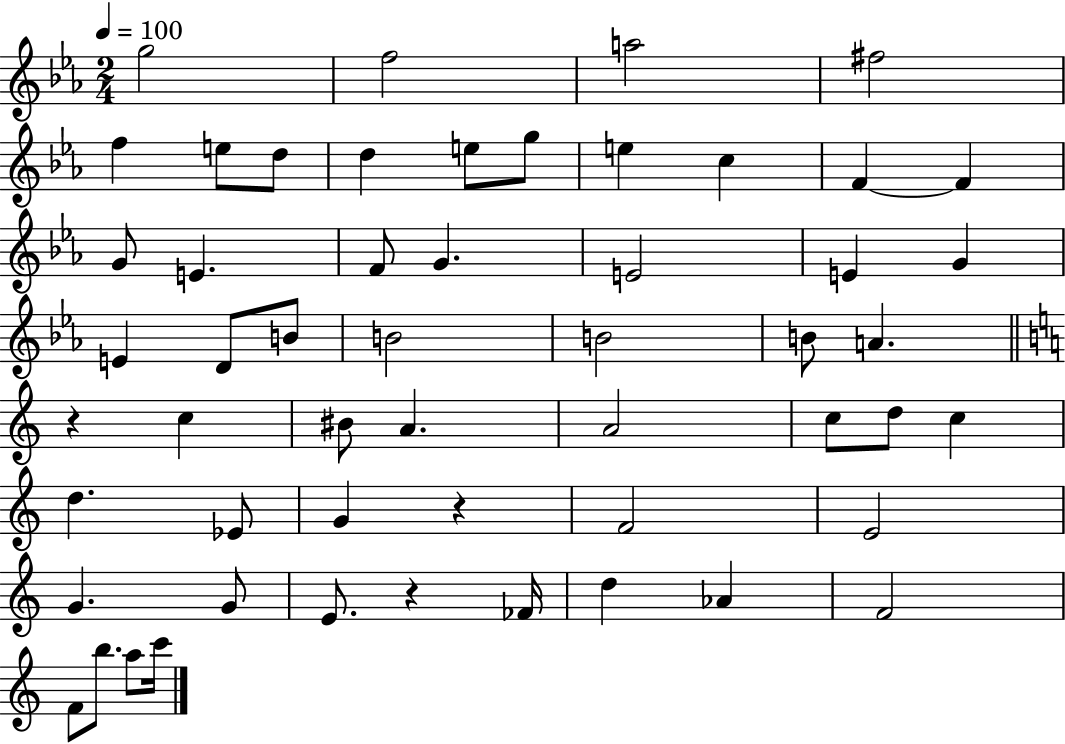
{
  \clef treble
  \numericTimeSignature
  \time 2/4
  \key ees \major
  \tempo 4 = 100
  g''2 | f''2 | a''2 | fis''2 | \break f''4 e''8 d''8 | d''4 e''8 g''8 | e''4 c''4 | f'4~ f'4 | \break g'8 e'4. | f'8 g'4. | e'2 | e'4 g'4 | \break e'4 d'8 b'8 | b'2 | b'2 | b'8 a'4. | \break \bar "||" \break \key a \minor r4 c''4 | bis'8 a'4. | a'2 | c''8 d''8 c''4 | \break d''4. ees'8 | g'4 r4 | f'2 | e'2 | \break g'4. g'8 | e'8. r4 fes'16 | d''4 aes'4 | f'2 | \break f'8 b''8. a''8 c'''16 | \bar "|."
}